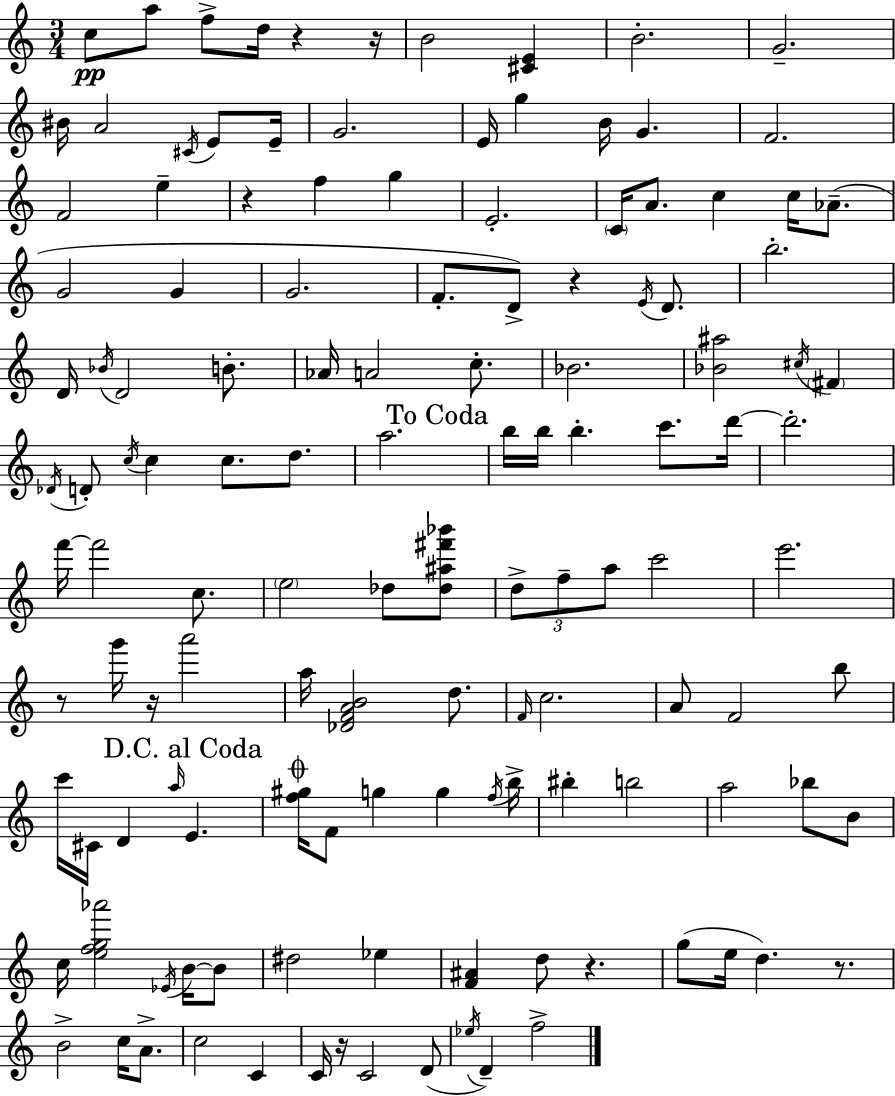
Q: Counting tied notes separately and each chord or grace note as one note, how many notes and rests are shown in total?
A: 130